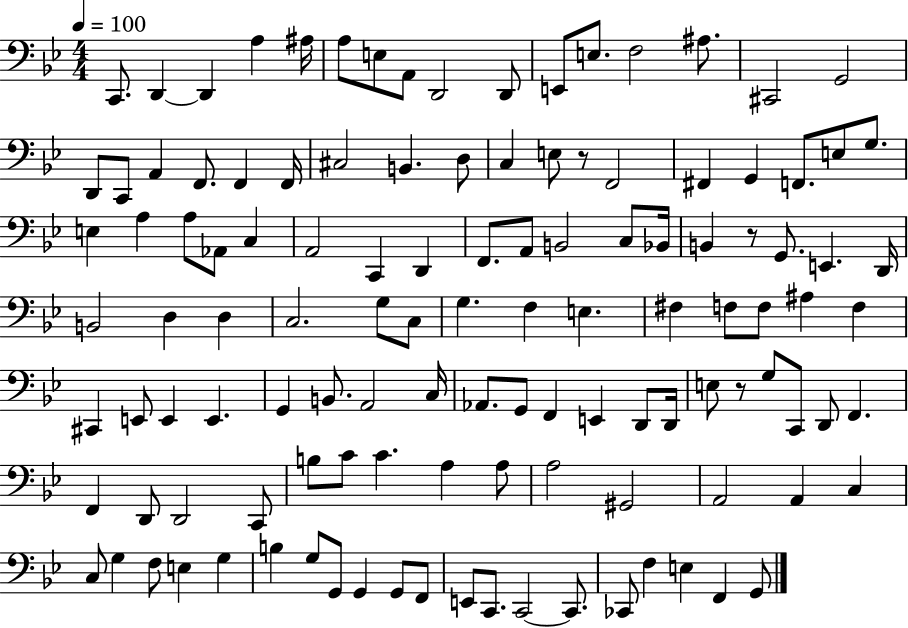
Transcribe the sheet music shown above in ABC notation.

X:1
T:
M:4/4
L:1/8
Q:1/4=100
K:Bb clef=bass
C,,3/2 D,,2- D,,2 A,2 ^A,/2 | A, =E, A,, D,,4 D,, | =E,, =E,3/2 F,4 ^A,3/2 | ^C,,4 G,,4 |
D,, C,, A,,2 F,,3/2 F,,2 F,,/2 | ^C,4 =B,,3 D, | C,2 =E, z F,,4 | ^F,,2 G,,2 =F,,3/2 =E, G,3/2 |
=E,2 A,2 A, _A,, C,2 | A,,4 C,,2 D,,2 | F,,3/2 A,, =B,,4 C, _B,,/2 | =B,,2 z G,,3/2 =E,,3 D,,/2 |
=B,,4 D,2 D,2 | C,6 G, C, | G,3 F,2 =E,3 | ^F,2 =F, =F, ^A,2 =F,2 |
^C,,2 =E,, =E,,2 =E,,3 | G,,2 =B,,3/2 A,,4 C,/2 | _A,,3/2 G,, F,,2 =E,,2 D,, D,,/2 | =E, z G, C,, D,, F,,3 |
F,,2 D,, D,,4 C,, | =B, C C3 A,2 A, | A,4 ^G,,4 | A,,4 A,,2 C,2 |
C, G,2 F, =E,2 G,2 | =B,2 G, G,, G,,2 G,, F,, | =E,, C,,3/2 C,,4- C,,3/2 | _C,, F,2 =E,2 F,,2 G,, |]